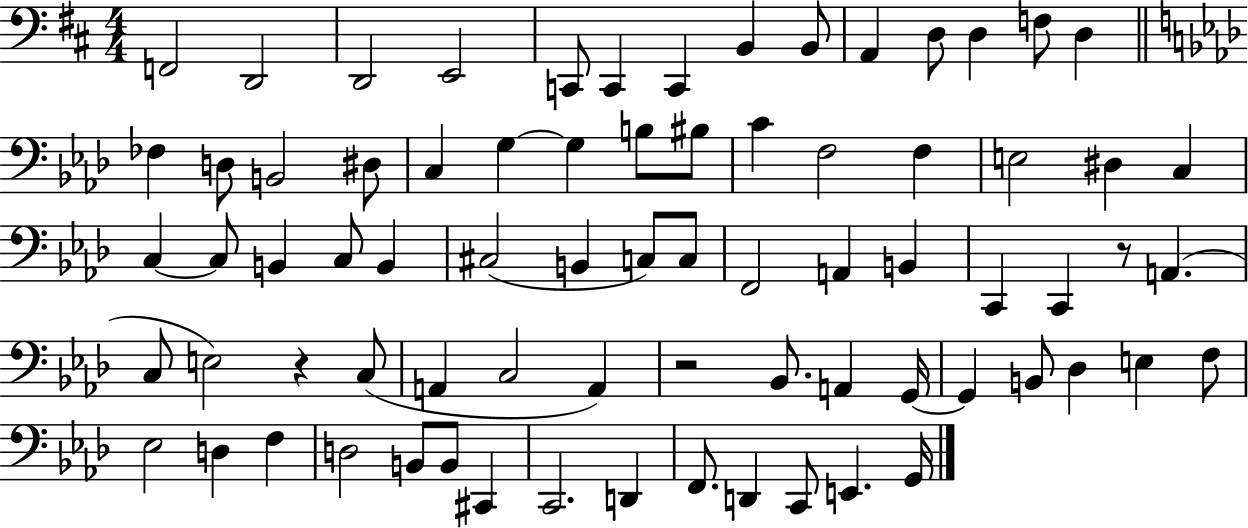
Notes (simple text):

F2/h D2/h D2/h E2/h C2/e C2/q C2/q B2/q B2/e A2/q D3/e D3/q F3/e D3/q Fb3/q D3/e B2/h D#3/e C3/q G3/q G3/q B3/e B#3/e C4/q F3/h F3/q E3/h D#3/q C3/q C3/q C3/e B2/q C3/e B2/q C#3/h B2/q C3/e C3/e F2/h A2/q B2/q C2/q C2/q R/e A2/q. C3/e E3/h R/q C3/e A2/q C3/h A2/q R/h Bb2/e. A2/q G2/s G2/q B2/e Db3/q E3/q F3/e Eb3/h D3/q F3/q D3/h B2/e B2/e C#2/q C2/h. D2/q F2/e. D2/q C2/e E2/q. G2/s